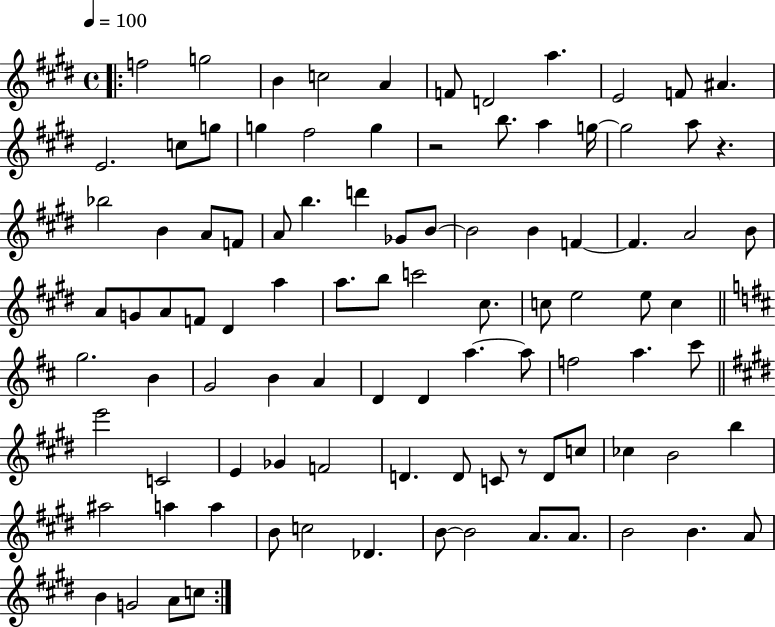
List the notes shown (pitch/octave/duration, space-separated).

F5/h G5/h B4/q C5/h A4/q F4/e D4/h A5/q. E4/h F4/e A#4/q. E4/h. C5/e G5/e G5/q F#5/h G5/q R/h B5/e. A5/q G5/s G5/h A5/e R/q. Bb5/h B4/q A4/e F4/e A4/e B5/q. D6/q Gb4/e B4/e B4/h B4/q F4/q F4/q. A4/h B4/e A4/e G4/e A4/e F4/e D#4/q A5/q A5/e. B5/e C6/h C#5/e. C5/e E5/h E5/e C5/q G5/h. B4/q G4/h B4/q A4/q D4/q D4/q A5/q. A5/e F5/h A5/q. C#6/e E6/h C4/h E4/q Gb4/q F4/h D4/q. D4/e C4/e R/e D4/e C5/e Cb5/q B4/h B5/q A#5/h A5/q A5/q B4/e C5/h Db4/q. B4/e B4/h A4/e. A4/e. B4/h B4/q. A4/e B4/q G4/h A4/e C5/e